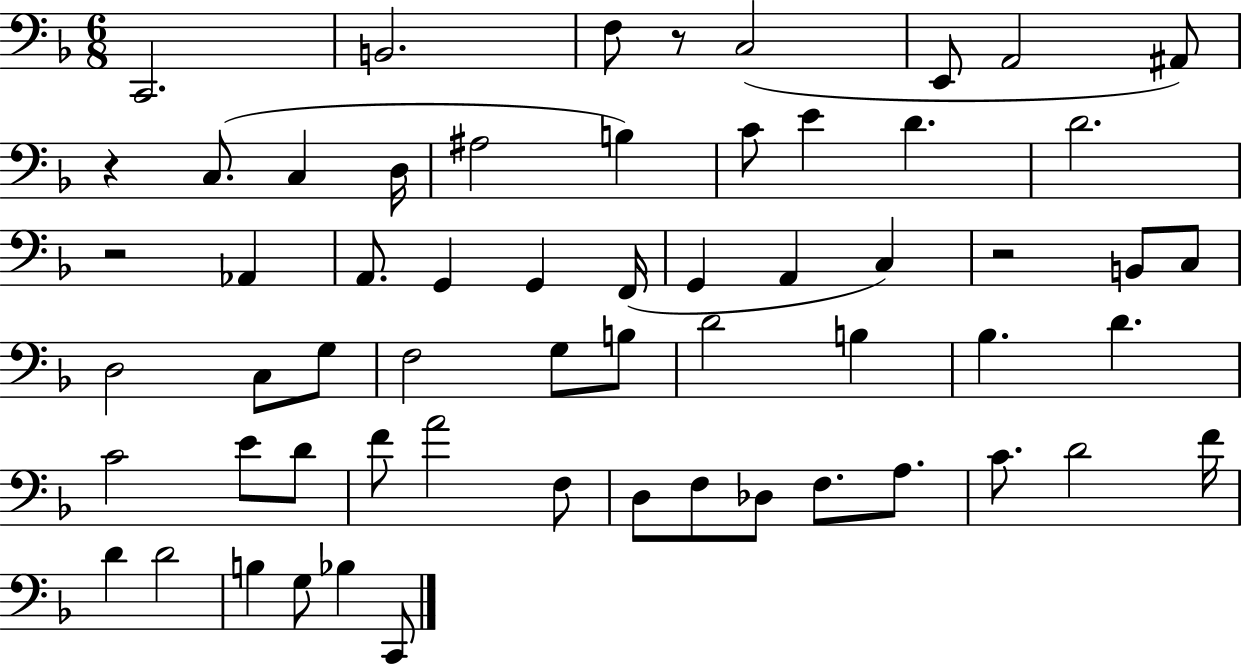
{
  \clef bass
  \numericTimeSignature
  \time 6/8
  \key f \major
  c,2. | b,2. | f8 r8 c2( | e,8 a,2 ais,8) | \break r4 c8.( c4 d16 | ais2 b4) | c'8 e'4 d'4. | d'2. | \break r2 aes,4 | a,8. g,4 g,4 f,16( | g,4 a,4 c4) | r2 b,8 c8 | \break d2 c8 g8 | f2 g8 b8 | d'2 b4 | bes4. d'4. | \break c'2 e'8 d'8 | f'8 a'2 f8 | d8 f8 des8 f8. a8. | c'8. d'2 f'16 | \break d'4 d'2 | b4 g8 bes4 c,8 | \bar "|."
}